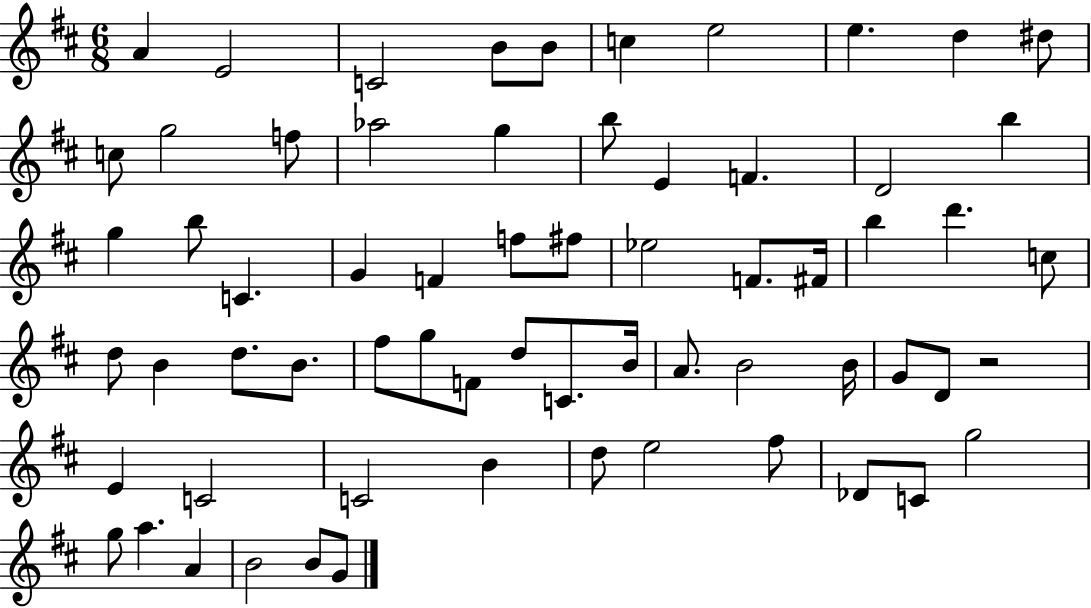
X:1
T:
M:6/8
L:1/8
K:D
A2 E4 | =C4 B B | =c2 e4 | e3 d2 ^d |
=c g4 =f | _a4 g2 | b E2 =F3 | D4 b2 |
g2 b =C3 | G2 =F2 =f ^f | _e4 =F3/2 ^F/2 | b2 d'3 =c |
d B2 d3/2 B3/2 | f g =F d =C3/2 B/2 | A3/2 B4 B/2 | G D z4 |
E2 =C4 | =C4 B2 | d e4 f | _D =C g4 |
g a3 A2 | B4 B G |]